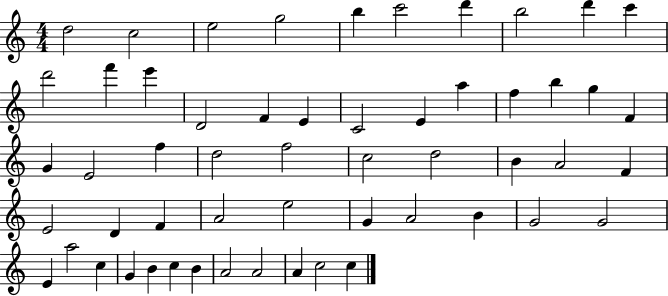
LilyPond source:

{
  \clef treble
  \numericTimeSignature
  \time 4/4
  \key c \major
  d''2 c''2 | e''2 g''2 | b''4 c'''2 d'''4 | b''2 d'''4 c'''4 | \break d'''2 f'''4 e'''4 | d'2 f'4 e'4 | c'2 e'4 a''4 | f''4 b''4 g''4 f'4 | \break g'4 e'2 f''4 | d''2 f''2 | c''2 d''2 | b'4 a'2 f'4 | \break e'2 d'4 f'4 | a'2 e''2 | g'4 a'2 b'4 | g'2 g'2 | \break e'4 a''2 c''4 | g'4 b'4 c''4 b'4 | a'2 a'2 | a'4 c''2 c''4 | \break \bar "|."
}